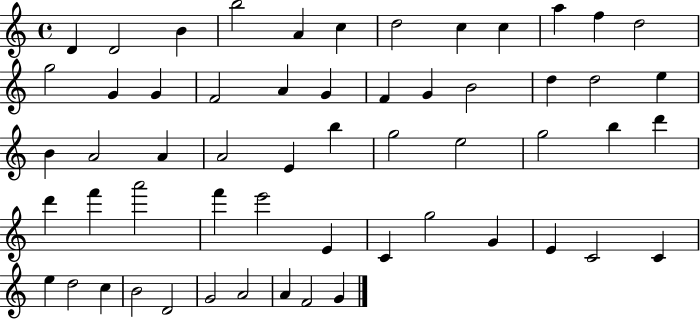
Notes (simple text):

D4/q D4/h B4/q B5/h A4/q C5/q D5/h C5/q C5/q A5/q F5/q D5/h G5/h G4/q G4/q F4/h A4/q G4/q F4/q G4/q B4/h D5/q D5/h E5/q B4/q A4/h A4/q A4/h E4/q B5/q G5/h E5/h G5/h B5/q D6/q D6/q F6/q A6/h F6/q E6/h E4/q C4/q G5/h G4/q E4/q C4/h C4/q E5/q D5/h C5/q B4/h D4/h G4/h A4/h A4/q F4/h G4/q